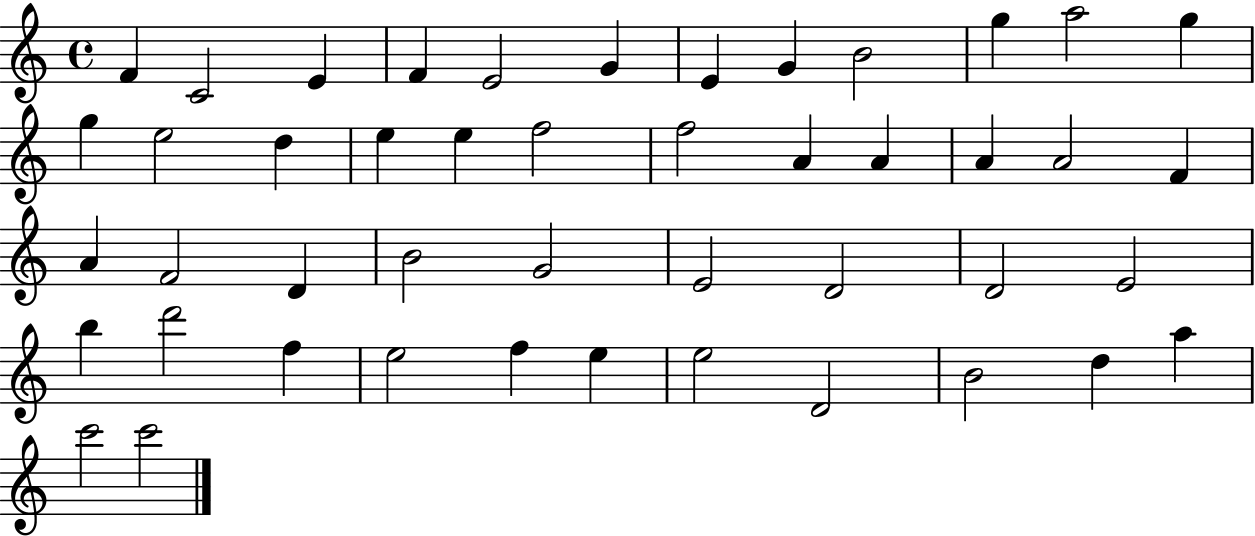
{
  \clef treble
  \time 4/4
  \defaultTimeSignature
  \key c \major
  f'4 c'2 e'4 | f'4 e'2 g'4 | e'4 g'4 b'2 | g''4 a''2 g''4 | \break g''4 e''2 d''4 | e''4 e''4 f''2 | f''2 a'4 a'4 | a'4 a'2 f'4 | \break a'4 f'2 d'4 | b'2 g'2 | e'2 d'2 | d'2 e'2 | \break b''4 d'''2 f''4 | e''2 f''4 e''4 | e''2 d'2 | b'2 d''4 a''4 | \break c'''2 c'''2 | \bar "|."
}